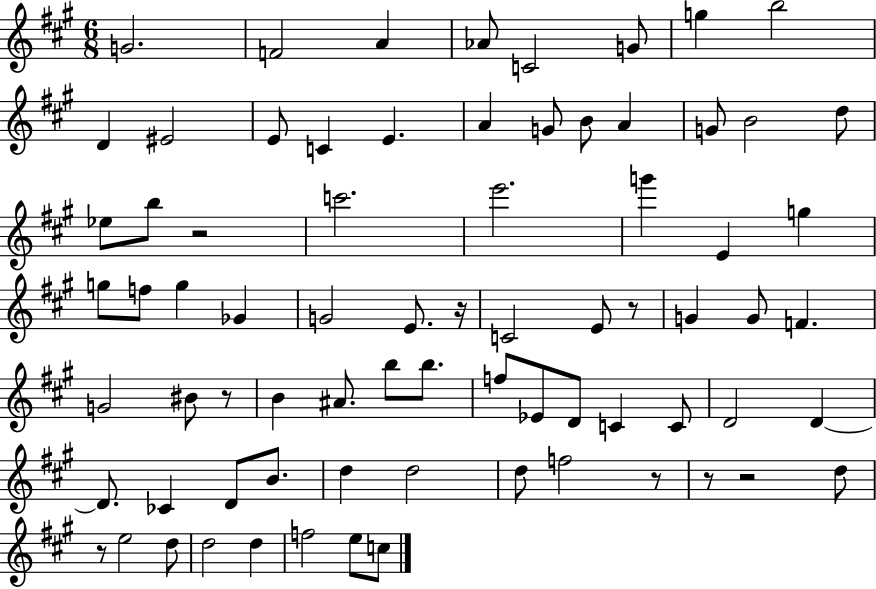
G4/h. F4/h A4/q Ab4/e C4/h G4/e G5/q B5/h D4/q E#4/h E4/e C4/q E4/q. A4/q G4/e B4/e A4/q G4/e B4/h D5/e Eb5/e B5/e R/h C6/h. E6/h. G6/q E4/q G5/q G5/e F5/e G5/q Gb4/q G4/h E4/e. R/s C4/h E4/e R/e G4/q G4/e F4/q. G4/h B#4/e R/e B4/q A#4/e. B5/e B5/e. F5/e Eb4/e D4/e C4/q C4/e D4/h D4/q D4/e. Cb4/q D4/e B4/e. D5/q D5/h D5/e F5/h R/e R/e R/h D5/e R/e E5/h D5/e D5/h D5/q F5/h E5/e C5/e